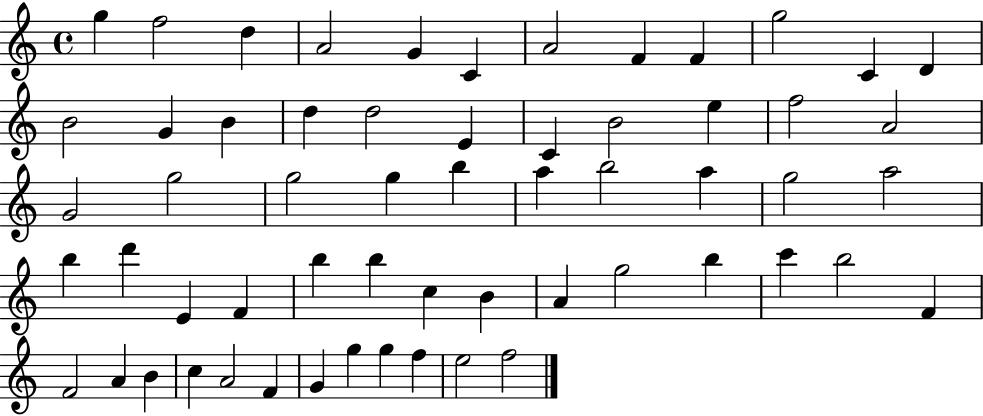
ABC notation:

X:1
T:
M:C
L:1/8
K:C
g2 f4 d2 | A4 G2 C2 | A4 F2 F2 | g4 C2 D2 |
B4 G2 B2 | d2 d4 E2 | C2 B4 e2 | f4 A4 |
G4 g4 | g4 g2 b2 | a2 b4 a2 | g4 a4 |
b2 d'2 E2 F2 | b2 b2 c2 B2 | A2 g4 b2 | c'2 b4 F2 |
F4 A2 B2 | c2 A4 F2 | G2 g2 g2 f2 | e4 f4 |]